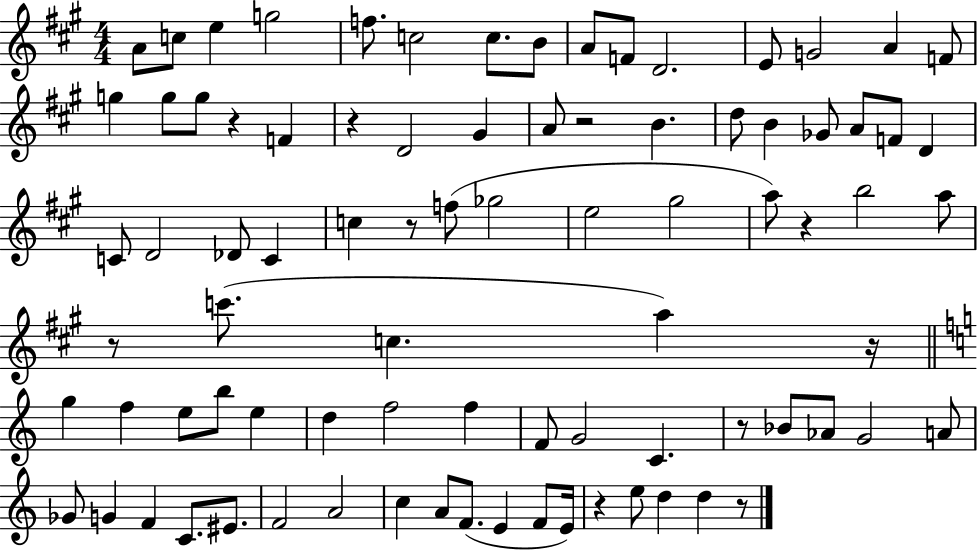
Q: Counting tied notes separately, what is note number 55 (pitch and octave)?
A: C4